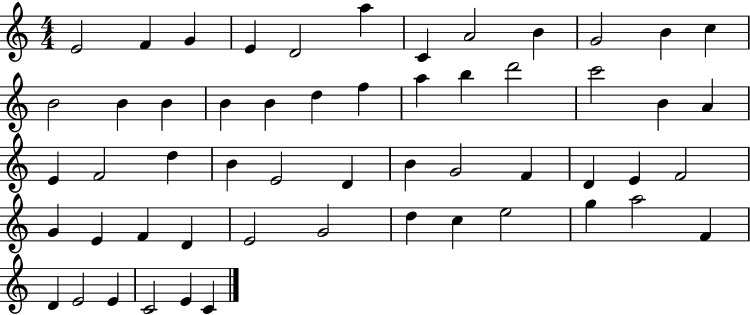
{
  \clef treble
  \numericTimeSignature
  \time 4/4
  \key c \major
  e'2 f'4 g'4 | e'4 d'2 a''4 | c'4 a'2 b'4 | g'2 b'4 c''4 | \break b'2 b'4 b'4 | b'4 b'4 d''4 f''4 | a''4 b''4 d'''2 | c'''2 b'4 a'4 | \break e'4 f'2 d''4 | b'4 e'2 d'4 | b'4 g'2 f'4 | d'4 e'4 f'2 | \break g'4 e'4 f'4 d'4 | e'2 g'2 | d''4 c''4 e''2 | g''4 a''2 f'4 | \break d'4 e'2 e'4 | c'2 e'4 c'4 | \bar "|."
}